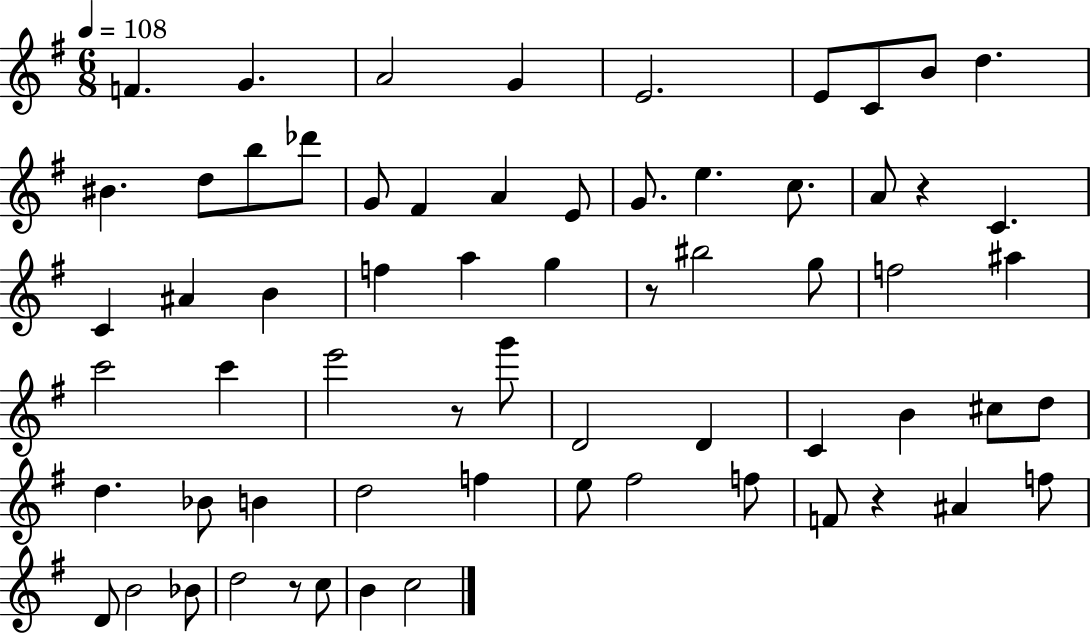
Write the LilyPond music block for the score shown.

{
  \clef treble
  \numericTimeSignature
  \time 6/8
  \key g \major
  \tempo 4 = 108
  f'4. g'4. | a'2 g'4 | e'2. | e'8 c'8 b'8 d''4. | \break bis'4. d''8 b''8 des'''8 | g'8 fis'4 a'4 e'8 | g'8. e''4. c''8. | a'8 r4 c'4. | \break c'4 ais'4 b'4 | f''4 a''4 g''4 | r8 bis''2 g''8 | f''2 ais''4 | \break c'''2 c'''4 | e'''2 r8 g'''8 | d'2 d'4 | c'4 b'4 cis''8 d''8 | \break d''4. bes'8 b'4 | d''2 f''4 | e''8 fis''2 f''8 | f'8 r4 ais'4 f''8 | \break d'8 b'2 bes'8 | d''2 r8 c''8 | b'4 c''2 | \bar "|."
}